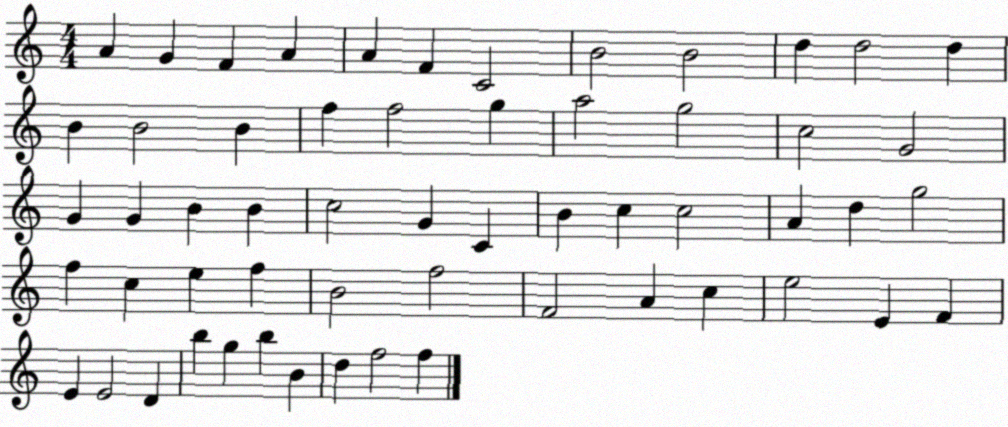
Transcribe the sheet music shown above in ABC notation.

X:1
T:
M:4/4
L:1/8
K:C
A2 G2 F2 A2 | A2 F2 C4 | B4 B4 | d2 d4 d2 |
B2 B4 B2 | f2 f4 g2 | a4 g4 | c4 G4 |
G2 G2 B2 B2 | c4 G2 C2 | B2 c2 c4 | A2 d2 g4 |
f2 c2 e2 f2 | B4 f4 | F4 A2 c2 | e4 E2 F2 |
E2 E4 D2 | b2 g2 b2 B2 | d2 f4 f2 |]